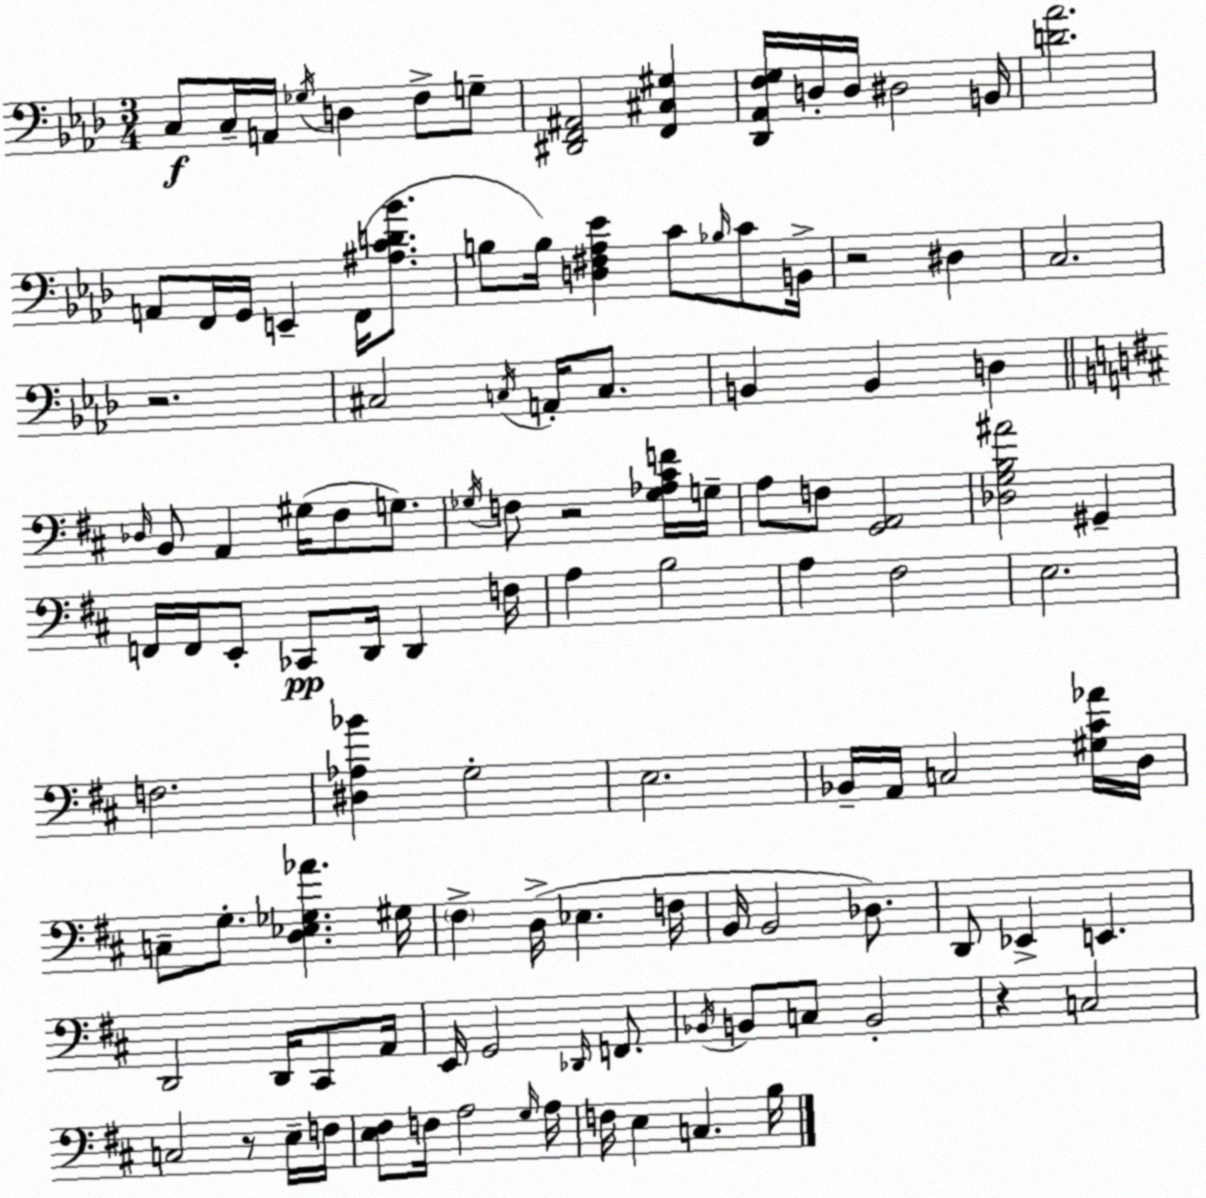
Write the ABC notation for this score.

X:1
T:
M:3/4
L:1/8
K:Ab clef=bass
!f!C, !tenuto!C,/2 =A,,/2 {/_G,/2} =D,2 !accent!F, !tenuto!=G, | [^D,,F,,^A,,]4 [F,,^C,^G,]2 | [D,,A,,F,G,]/2 .=D,/2 =D,/2 ^D,4 =B,,/2 | [=DA]6 |
=A,, F,,/2 G,,/2 !tenuto!=E,,2 (F,,/2 [^A,C=DB]3/2 | =B, =B,/2) [=D,^F,A,E]2 C {_B,/2} C !accent!=B,,/2 | z4 ^D,2 | C,6 |
z6 | ^C,4 {/=C,/2} .=A,,/2 =C,3/2 | =B,,2 =B,,2 =D,2 ||
K:D clef=bass
{_D,/2} B,, A,,2 (^G,/2 F, =G,3/2) | {/_G,/2} =F, z4 [_G,_A,C=F]/2 !tenuto!=G,/2 | A, =F, [G,,A,,]4 | [_D,G,B,^A]4 !tenuto!^G,,2 |
=F,,/2 =F,,/2 .E,, !pp!_C,, D,,/2 D,,2 =F,/2 | A,2 B,4 | A,2 F,4 | E,6 |
=F,6 | [^D,_A,_B]2 .G,4 | E,6 | !tenuto!_B,,/2 A,,/2 =C,4 [^G,^C_A]/2 D,/2 |
!tenuto!=C, .G,3/2 [D,_E,_G,_A]3 ^G,/2 | !accent!F,2 (!accent!D,/2 _E,3 =F,/2 | B,,/2 B,,4 _D,3/2) | D,, !accent!_E,,2 =E,,3 |
D,,4 D,,/2 C,, A,,/2 | E,,/2 G,,4 {_D,,/2} =F,,3/2 | {/_B,,/2} =B,, =C, .=B,,4 | z2 =C,4 |
=C,4 z !tenuto!E,/2 =F,/2 | [E,F,] =F,/2 A,4 {G,/2} A,/2 | =F,/2 E,2 =C,3 B,/2 |]